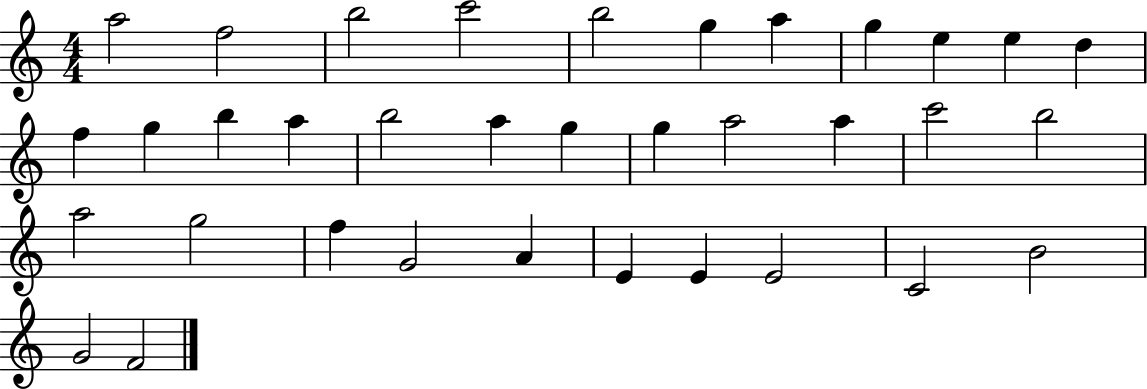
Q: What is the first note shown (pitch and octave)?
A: A5